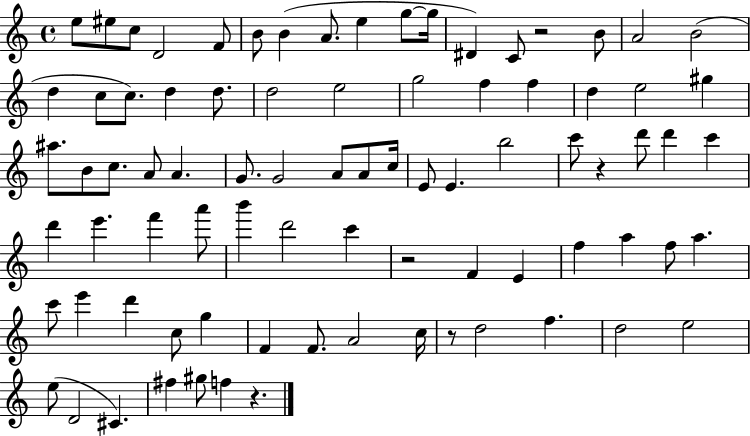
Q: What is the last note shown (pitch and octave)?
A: F5